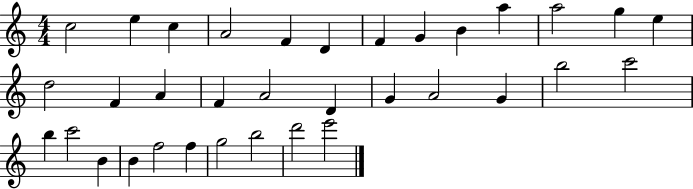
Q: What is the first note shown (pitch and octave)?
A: C5